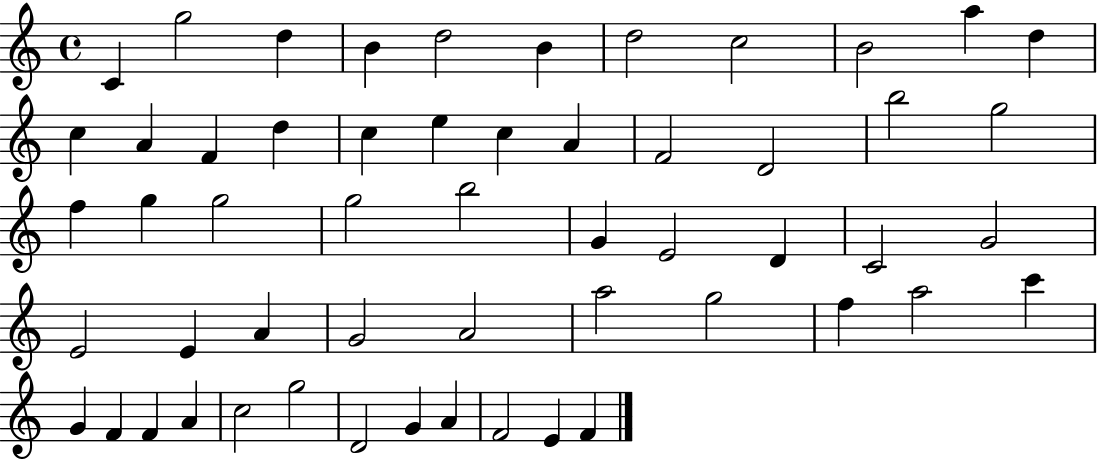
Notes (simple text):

C4/q G5/h D5/q B4/q D5/h B4/q D5/h C5/h B4/h A5/q D5/q C5/q A4/q F4/q D5/q C5/q E5/q C5/q A4/q F4/h D4/h B5/h G5/h F5/q G5/q G5/h G5/h B5/h G4/q E4/h D4/q C4/h G4/h E4/h E4/q A4/q G4/h A4/h A5/h G5/h F5/q A5/h C6/q G4/q F4/q F4/q A4/q C5/h G5/h D4/h G4/q A4/q F4/h E4/q F4/q